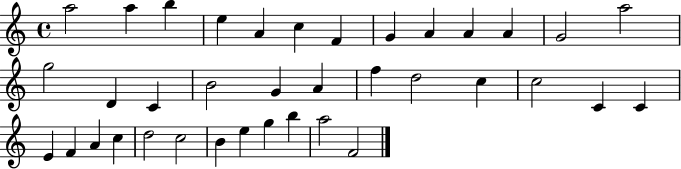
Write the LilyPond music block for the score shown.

{
  \clef treble
  \time 4/4
  \defaultTimeSignature
  \key c \major
  a''2 a''4 b''4 | e''4 a'4 c''4 f'4 | g'4 a'4 a'4 a'4 | g'2 a''2 | \break g''2 d'4 c'4 | b'2 g'4 a'4 | f''4 d''2 c''4 | c''2 c'4 c'4 | \break e'4 f'4 a'4 c''4 | d''2 c''2 | b'4 e''4 g''4 b''4 | a''2 f'2 | \break \bar "|."
}